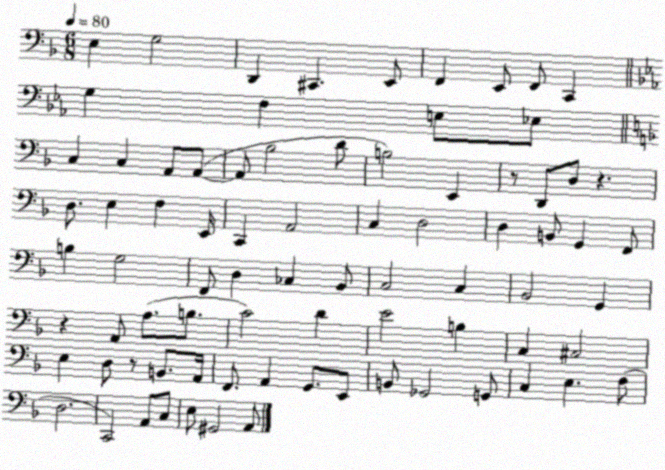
X:1
T:
M:6/8
L:1/8
Q:1/4=80
K:F clef=bass
E,2 G,4 | D,,2 ^C,,3 E,, | F,,2 E,, F,, C,,2 ||
K:Eb clef=bass
G,2 F,2 =E, _E, ||
K:Dm clef=bass
C,2 C,2 A,, (A,,- | A,, B,4 D | =B,4) E,,2 | z D,, D, z3 |
D,3/2 E,2 F,2 E,,/2 | C,,2 A,,4 | C,2 D,4 | D,2 =B,, G,,2 F,, |
=B,2 G,4 | F,, D,2 _C,2 B,, | C,4 C,2 | B,,4 G,,2 |
z2 A,, (A,3/2 =B,3/2 | C4) D2 | E4 =B,2 | C,2 ^C,4 |
E,2 D, z =B,,3/2 A,,/2 | F,,3/2 A,,2 G,,3/2 E,, | =B,, _G,,4 =G,, | C,2 E,3 (F, |
D,6 | C,,4) A,, C, | E, ^G,,4 A,, |]